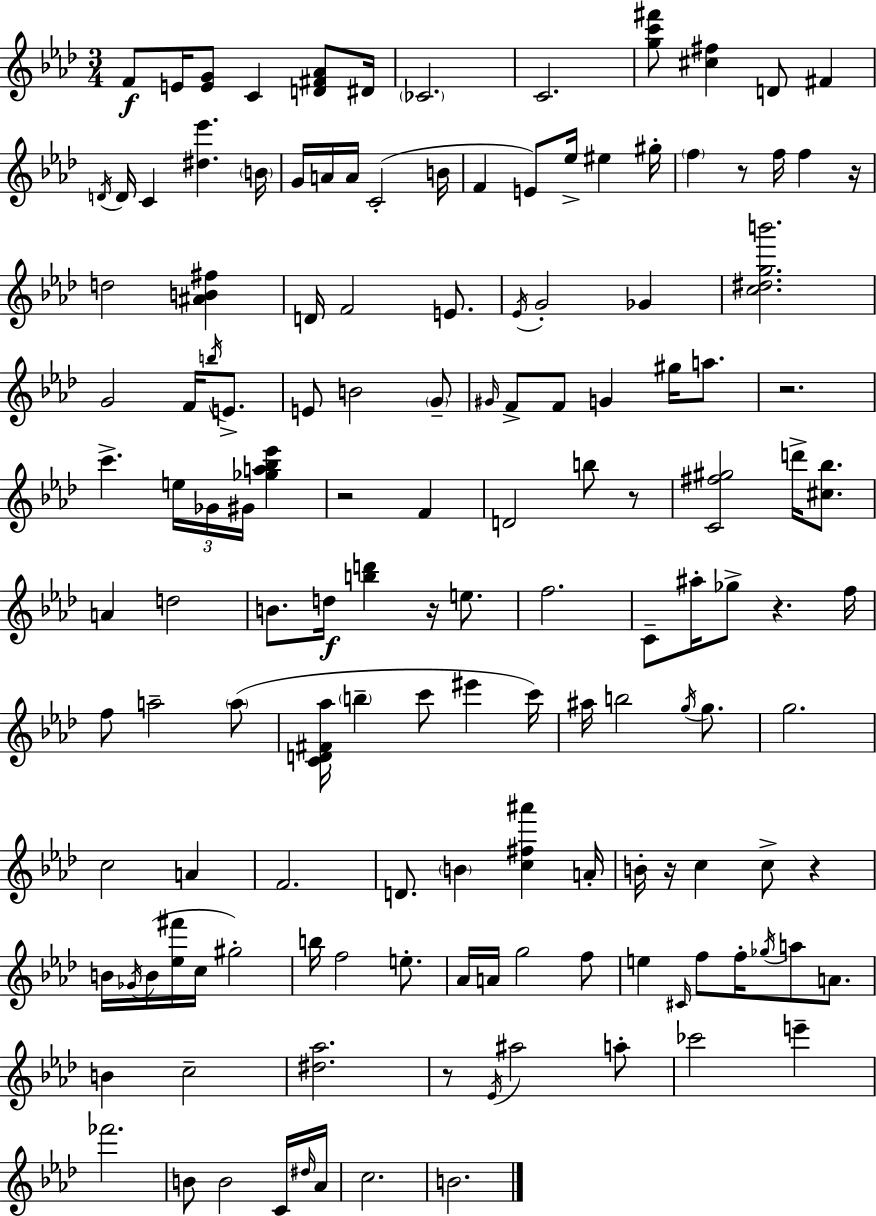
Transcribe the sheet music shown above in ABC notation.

X:1
T:
M:3/4
L:1/8
K:Fm
!f!F =E/2 [=EG] C2 [=D^FA] ^D/2 | _C6 | C6 | [gc'^f'] [^c^f]2 =D ^F2 |
{/=D/2} =D/2 C2 [^de']3 =B/2 | G/2 =A/2 =A/2 (.C4 =B/2 | F2 =E) !accent!_e/2 ^e2 .^g/2 | f2 z f/2 f2 z/2 |
=d4 [^A=B^f]2 | =D/2 F4 =E3/2 | {/E/2} .G4 _G2 | [c^dg=b']6 |
G4 F/2 {/=b/2} !accent!=E3/2 | =E =B4 !tenuto!G | {^G/2} !accent!F F =G2 ^g/2 =a3/2 | z6 |
!accent!c'3 (3=e/2 _G/2 ^G/2 [_g=ab_e']2 | z4 F2 | =D4 =b z | [C^f^g]4 !accent!=d'/2 [^cb]3/2 |
=A2 =d4 | =B3/2 !f!=d/2 [=b=d']2 z/2 =e3/2 | f6 | !tenuto!C .^a/2 !accent!_g z3 f/2 |
f !tenuto!=a4 (=a | [C=D^Fa]/2 !tenuto!=b2 c' ^e'2 c'/2) | ^a/2 =b4 {/g/2} g3/2 | g6 |
c4 =A2 | F6 | =D3/2 =B2 [c^f^a']2 .=A/2 | .=B/2 z/2 c2 !accent!c z2 |
=B/2 {/_G/2} (=B/2 [e^f']/2 c/2 .^g4) | =b/2 f4 .=e3/2 | A/2 =A/2 g4 f | =e2 {^C/2} f .f/2 {/_g/2} =a =A3/2 |
=B2 !tenuto!c4 | [^da]6 | z {/E/2} ^a4 .=a | _c'4 !tenuto!=e'2 |
_f'6 | =B =B4 C/2 {^d/2} A/2 | c6 | =B6 |]